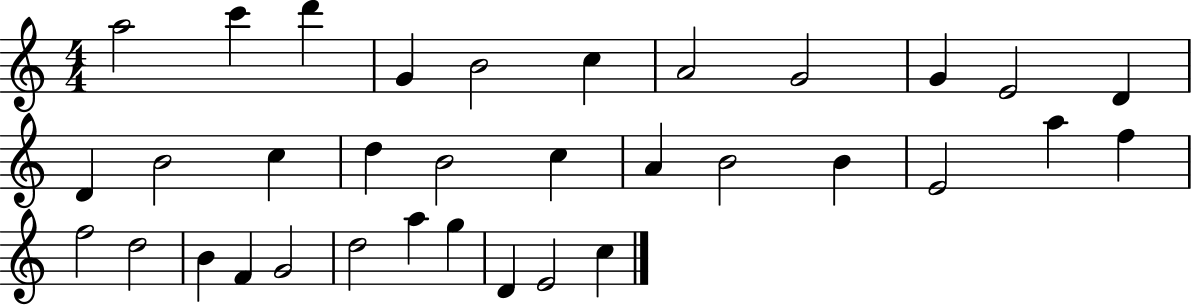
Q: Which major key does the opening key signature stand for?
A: C major